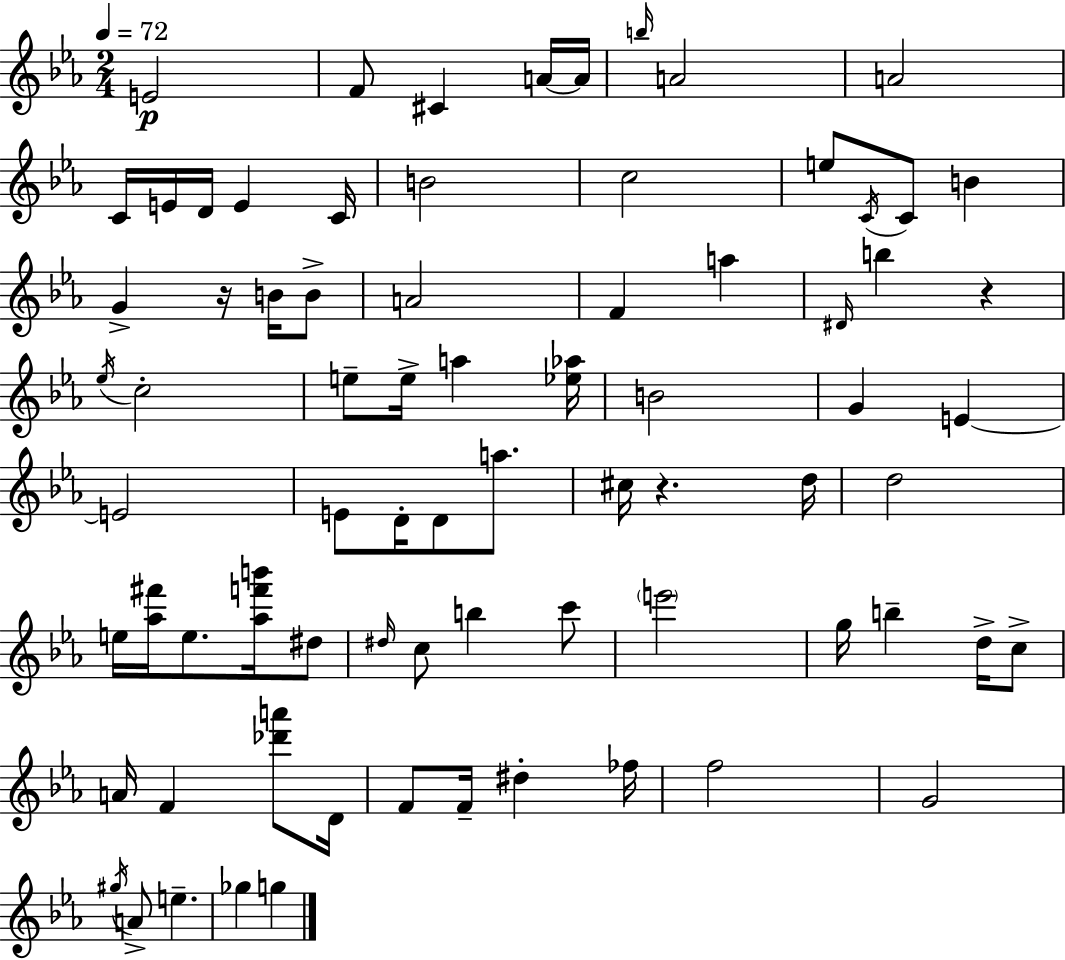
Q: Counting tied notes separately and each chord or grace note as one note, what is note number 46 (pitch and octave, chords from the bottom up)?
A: [Ab5,F#6]